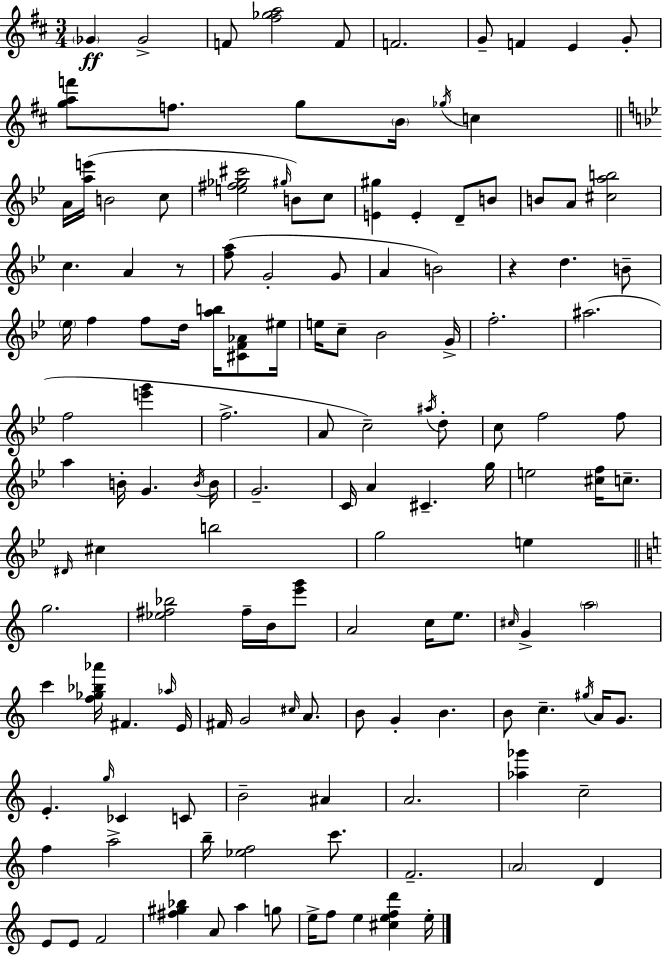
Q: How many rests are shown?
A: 2